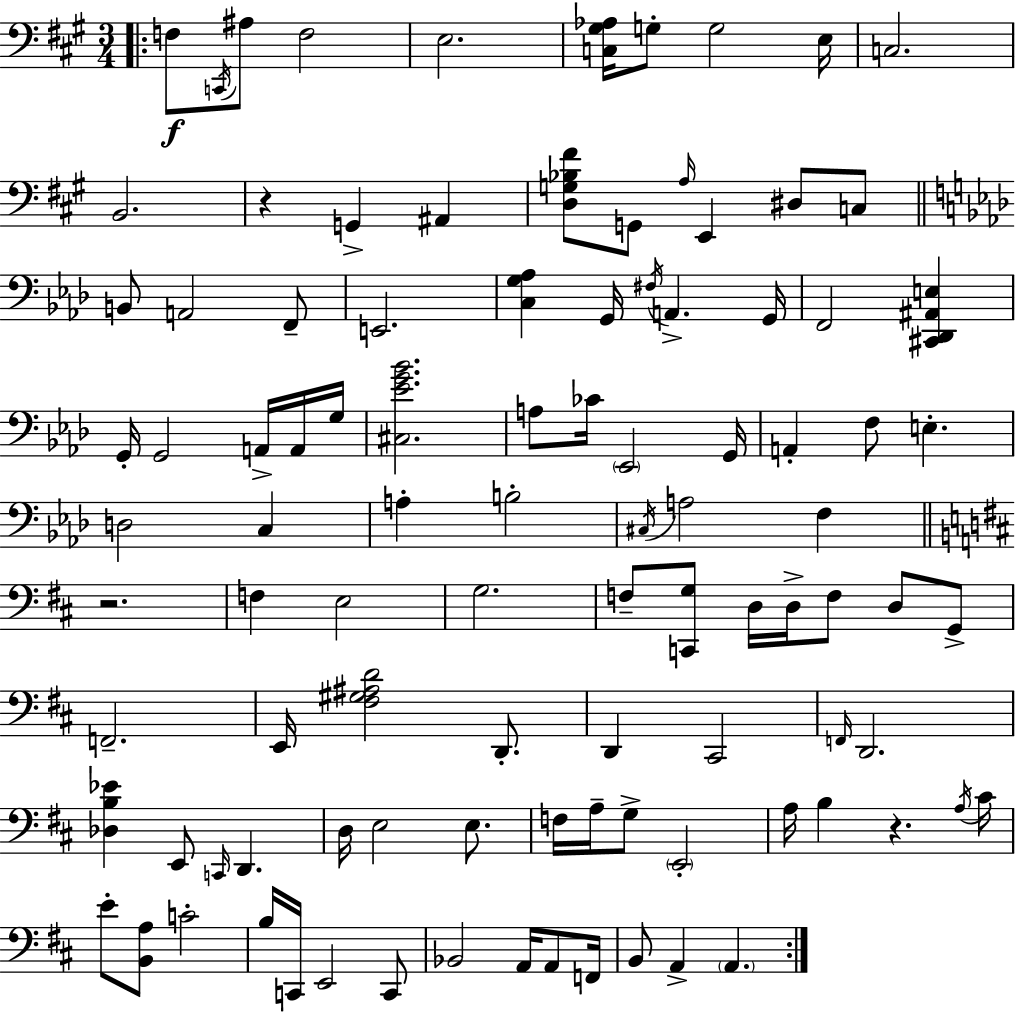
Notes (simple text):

F3/e {C2/s} A#3/e F3/h E3/h. [C3,G#3,Ab3]/s G3/e G3/h E3/s C3/h. B2/h. R/q G2/q A#2/q [D3,G3,Bb3,F#4]/e G2/e {A3/s} E2/q D#3/e C3/e B2/e A2/h F2/e E2/h. [C3,G3,Ab3]/q G2/s {F#3/s} A2/q. G2/s F2/h [C#2,Db2,A#2,E3]/q G2/s G2/h A2/s A2/s G3/s [C#3,Eb4,G4,Bb4]/h. A3/e Cb4/s Eb2/h G2/s A2/q F3/e E3/q. D3/h C3/q A3/q B3/h {C#3/s} A3/h F3/q R/h. F3/q E3/h G3/h. F3/e [C2,G3]/e D3/s D3/s F3/e D3/e G2/e F2/h. E2/s [F#3,G#3,A#3,D4]/h D2/e. D2/q C#2/h {F2/s} D2/h. [Db3,B3,Eb4]/q E2/e {C2/s} D2/q. D3/s E3/h E3/e. F3/s A3/s G3/e E2/h A3/s B3/q R/q. {A3/s} C#4/s E4/e [B2,A3]/e C4/h B3/s C2/s E2/h C2/e Bb2/h A2/s A2/e F2/s B2/e A2/q A2/q.